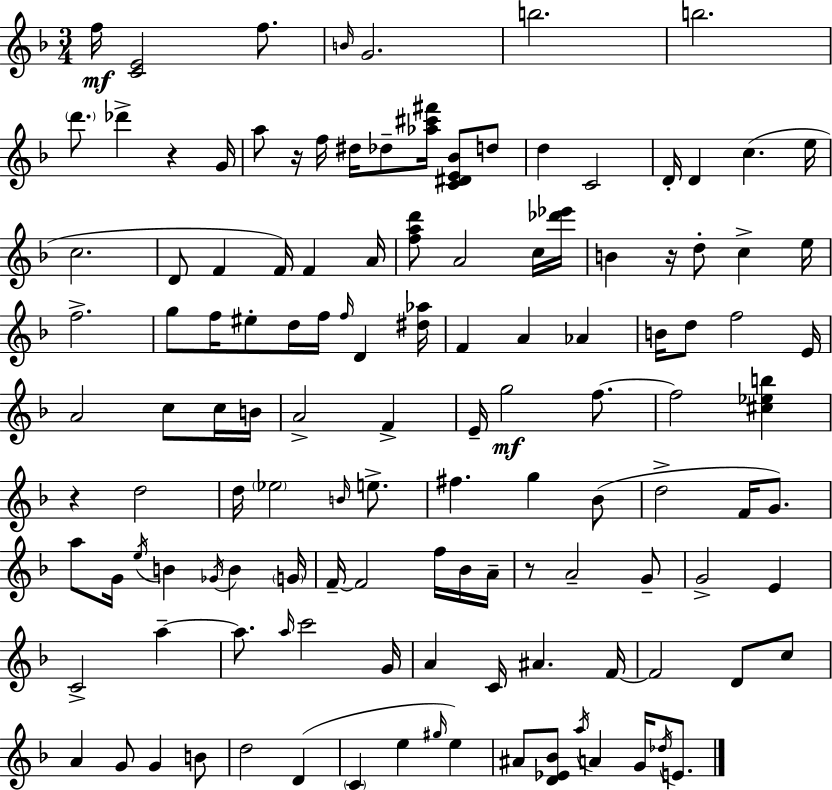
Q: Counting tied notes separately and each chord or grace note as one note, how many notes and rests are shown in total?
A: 126